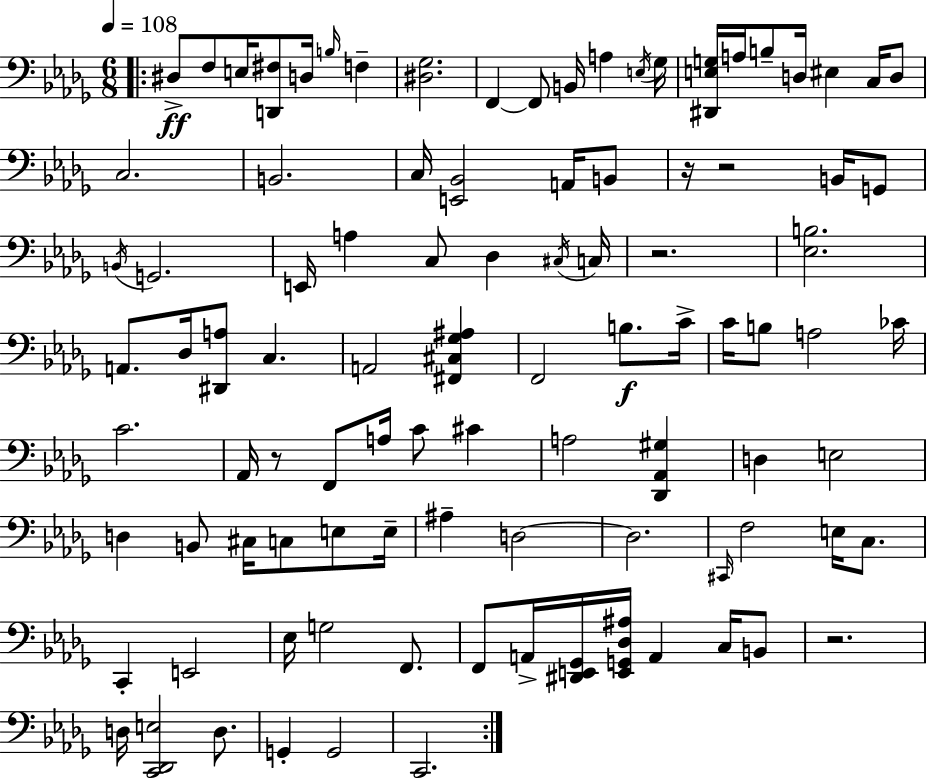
{
  \clef bass
  \numericTimeSignature
  \time 6/8
  \key bes \minor
  \tempo 4 = 108
  \repeat volta 2 { \bar ".|:" dis8->\ff f8 e16 <d, fis>8 d16 \grace { b16 } f4-- | <dis ges>2. | f,4~ f,8 b,16 a4 \acciaccatura { e16 } ges16 | <dis, e g>16 a16 b8-- d16 eis4 c16 d8 | \break c2. | b,2. | c16 <e, bes,>2 a,16 b,8 | r16 r2 b,16 g,8 | \break \acciaccatura { b,16 } g,2. | e,16 a4 c8 des4 \acciaccatura { cis16 } c16 | r2. | <ees b>2. | \break a,8. des16 <dis, a>8 c4. | a,2 <fis, cis ges ais>4 | f,2 b8.\f c'16-> | c'16 b8 a2 ces'16 | \break c'2. | aes,16 r8 f,8 a16 c'8 cis'4 | a2 <des, aes, gis>4 | d4 e2 | \break d4 b,8 cis16 c8 e8 e16-- | ais4-- d2~ | d2. | \grace { cis,16 } f2 e16 c8. | \break c,4-. e,2 | ees16 g2 f,8. | f,8 a,16-> <dis, e, ges,>16 <e, g, des ais>16 a,4 c16 b,8 | r2. | \break d16 <c, des, e>2 d8. | g,4-. g,2 | c,2. | }
}